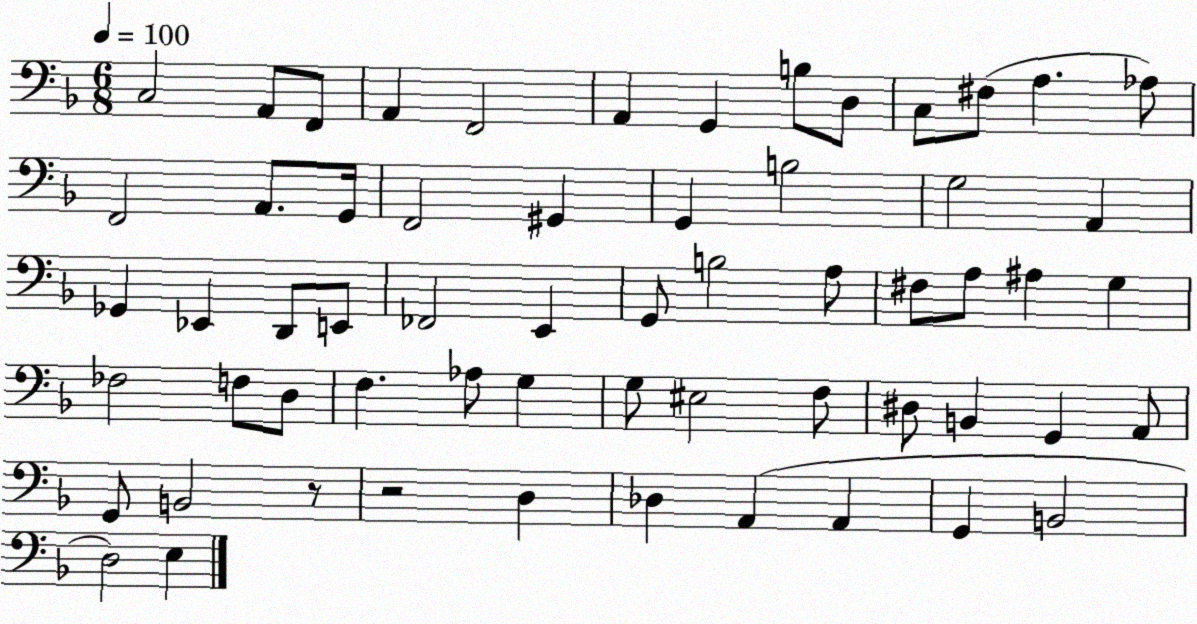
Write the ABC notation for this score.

X:1
T:
M:6/8
L:1/8
Q:1/4=100
K:F clef=bass
C,4 A,, F,, | A,,2 F,,4 | A,,2 G,,2 =B, D, | C, (^F, A,3 _A,) |
F,,4 A,,3/2 G,,/2 | F,,4 ^G,,2 | G,,2 =B,4 | G,4 A,,2 |
_G,,2 _E,,2 D,, =E,, | _F,,4 E,,2 | G,, =B,4 A, | ^F, A, ^A,2 G,2 |
_F,4 =F, D, | F,3 _A, G,2 | G, ^E,4 F, | ^D, =B,,2 G,,2 A,, |
G,, =B,,4 z | z4 D,2 | _D,2 (A,,2 A,,2 | G,,2 =B,,4 |
D,4) E,2 |]